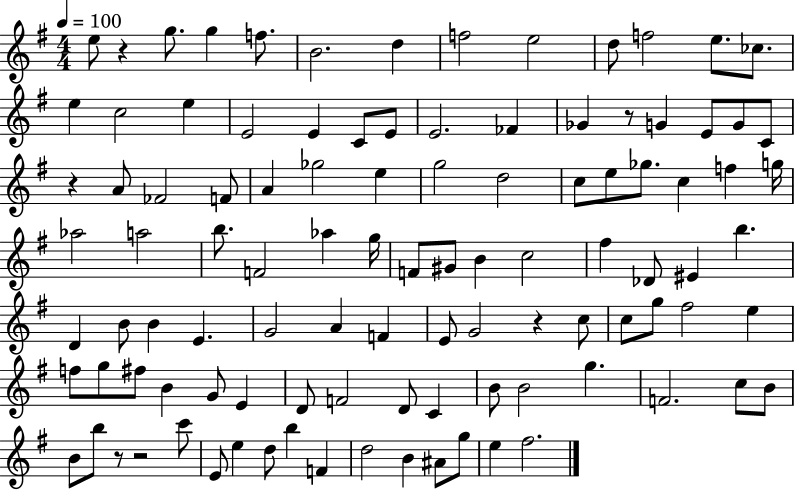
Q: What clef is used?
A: treble